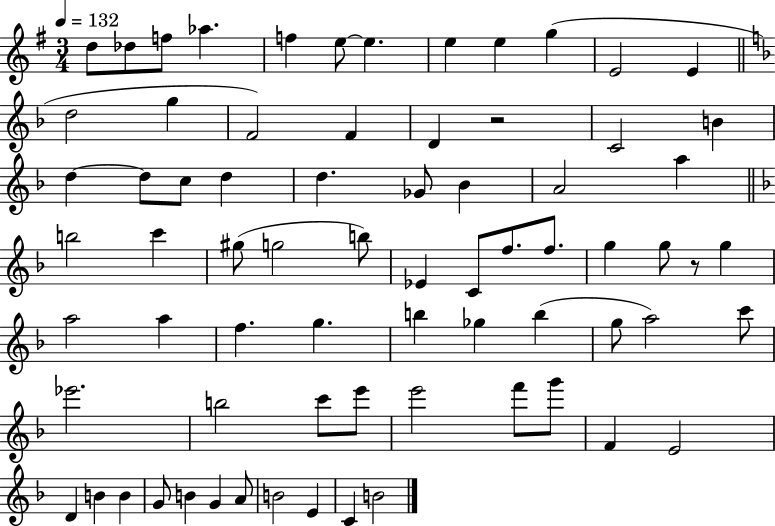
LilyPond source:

{
  \clef treble
  \numericTimeSignature
  \time 3/4
  \key g \major
  \tempo 4 = 132
  d''8 des''8 f''8 aes''4. | f''4 e''8~ e''4. | e''4 e''4 g''4( | e'2 e'4 | \break \bar "||" \break \key f \major d''2 g''4 | f'2) f'4 | d'4 r2 | c'2 b'4 | \break d''4~ d''8 c''8 d''4 | d''4. ges'8 bes'4 | a'2 a''4 | \bar "||" \break \key f \major b''2 c'''4 | gis''8( g''2 b''8) | ees'4 c'8 f''8. f''8. | g''4 g''8 r8 g''4 | \break a''2 a''4 | f''4. g''4. | b''4 ges''4 b''4( | g''8 a''2) c'''8 | \break ees'''2. | b''2 c'''8 e'''8 | e'''2 f'''8 g'''8 | f'4 e'2 | \break d'4 b'4 b'4 | g'8 b'4 g'4 a'8 | b'2 e'4 | c'4 b'2 | \break \bar "|."
}